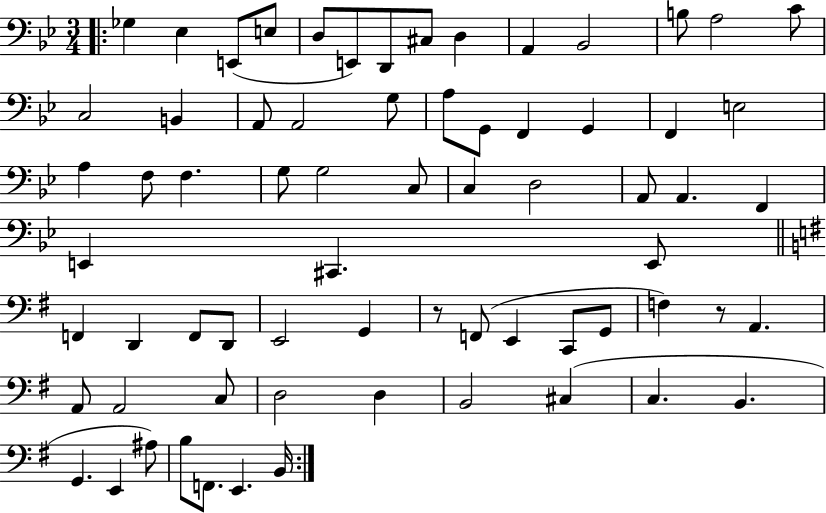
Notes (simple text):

Gb3/q Eb3/q E2/e E3/e D3/e E2/e D2/e C#3/e D3/q A2/q Bb2/h B3/e A3/h C4/e C3/h B2/q A2/e A2/h G3/e A3/e G2/e F2/q G2/q F2/q E3/h A3/q F3/e F3/q. G3/e G3/h C3/e C3/q D3/h A2/e A2/q. F2/q E2/q C#2/q. E2/e F2/q D2/q F2/e D2/e E2/h G2/q R/e F2/e E2/q C2/e G2/e F3/q R/e A2/q. A2/e A2/h C3/e D3/h D3/q B2/h C#3/q C3/q. B2/q. G2/q. E2/q A#3/e B3/e F2/e. E2/q. B2/s